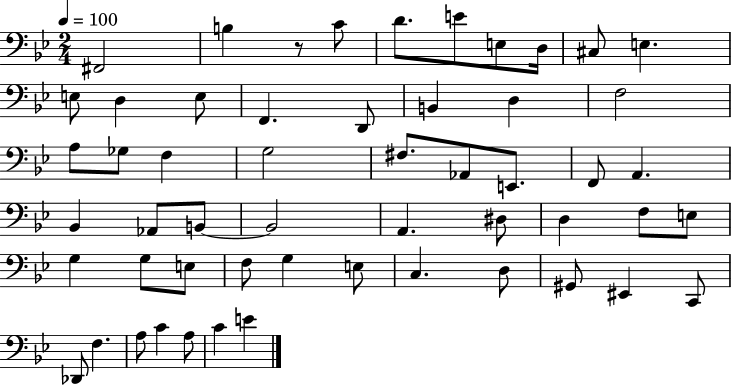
{
  \clef bass
  \numericTimeSignature
  \time 2/4
  \key bes \major
  \tempo 4 = 100
  fis,2 | b4 r8 c'8 | d'8. e'8 e8 d16 | cis8 e4. | \break e8 d4 e8 | f,4. d,8 | b,4 d4 | f2 | \break a8 ges8 f4 | g2 | fis8. aes,8 e,8. | f,8 a,4. | \break bes,4 aes,8 b,8~ | b,2 | a,4. dis8 | d4 f8 e8 | \break g4 g8 e8 | f8 g4 e8 | c4. d8 | gis,8 eis,4 c,8 | \break des,8 f4. | a8 c'4 a8 | c'4 e'4 | \bar "|."
}